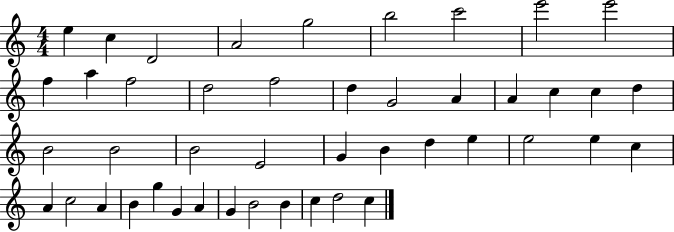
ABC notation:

X:1
T:
M:4/4
L:1/8
K:C
e2 c2 D4 | A4 g4 | b4 c'4 | e'4 e'4 |
f2 a2 f4 | d4 f4 | d2 G4 A2 | A2 c2 c2 d2 |
B4 B4 | B4 E4 | G2 B2 d2 e2 | e4 e2 c2 |
A2 c4 A2 | B2 g2 G2 A2 | G2 B4 B2 | c2 d4 c2 |]